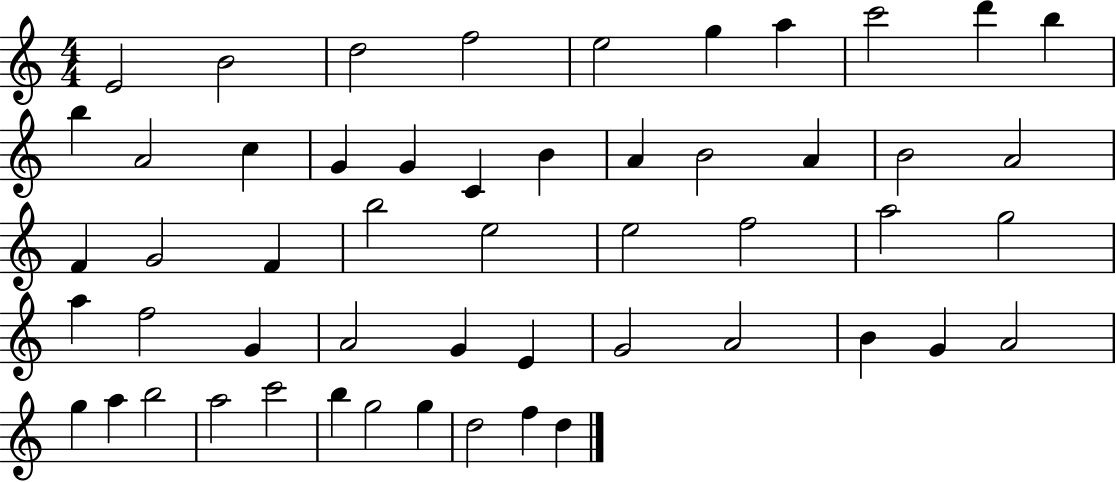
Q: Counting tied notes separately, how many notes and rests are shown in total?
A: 53